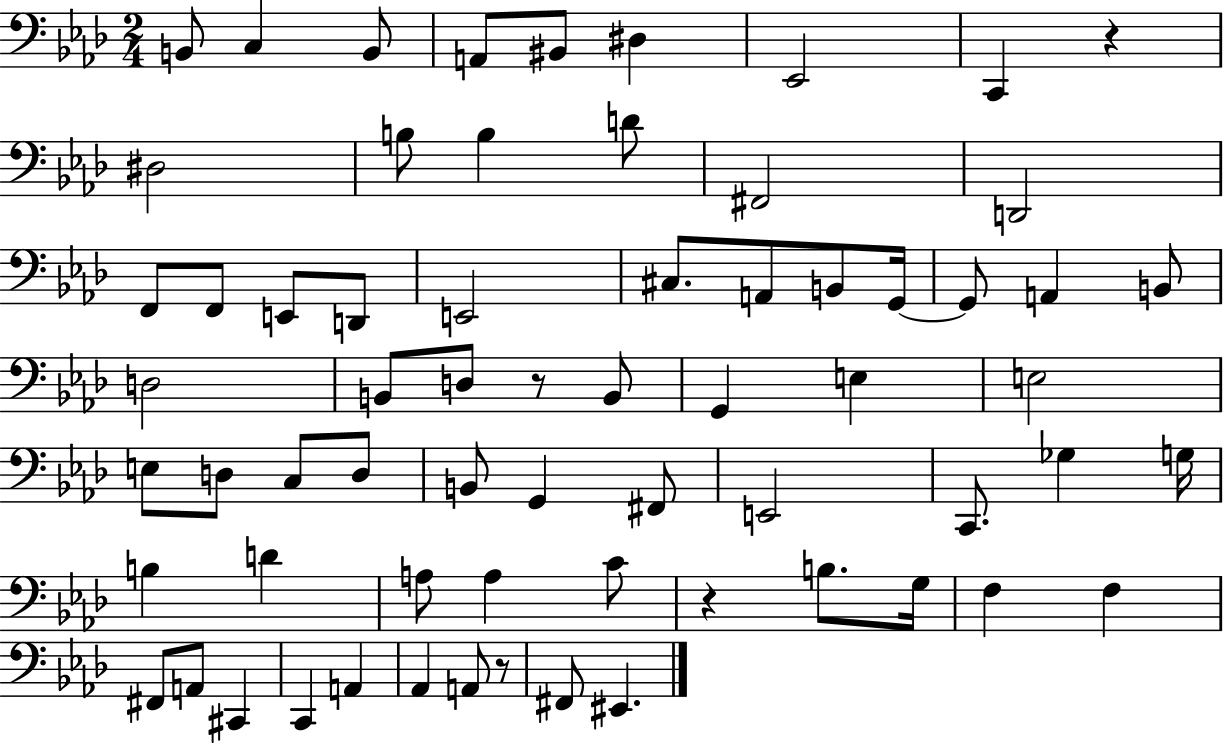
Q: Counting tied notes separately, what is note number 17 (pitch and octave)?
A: E2